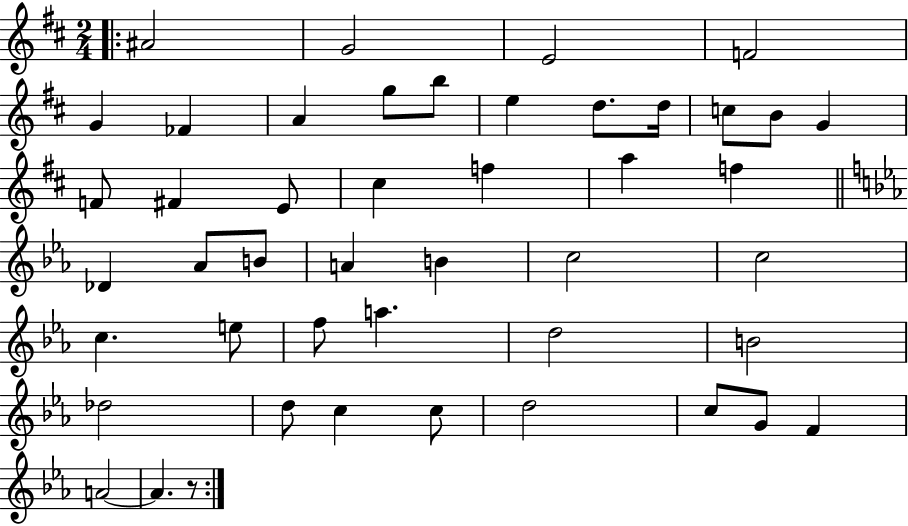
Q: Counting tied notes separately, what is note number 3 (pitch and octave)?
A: E4